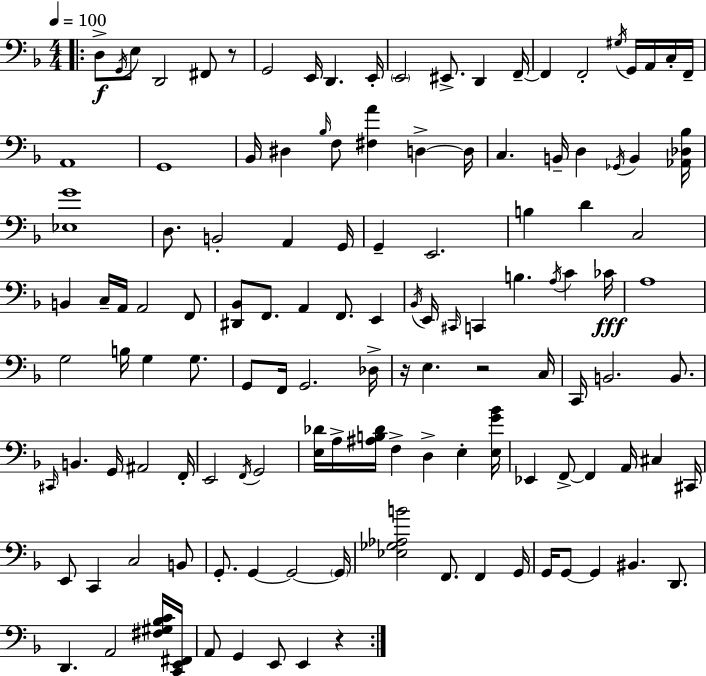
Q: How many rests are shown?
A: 4